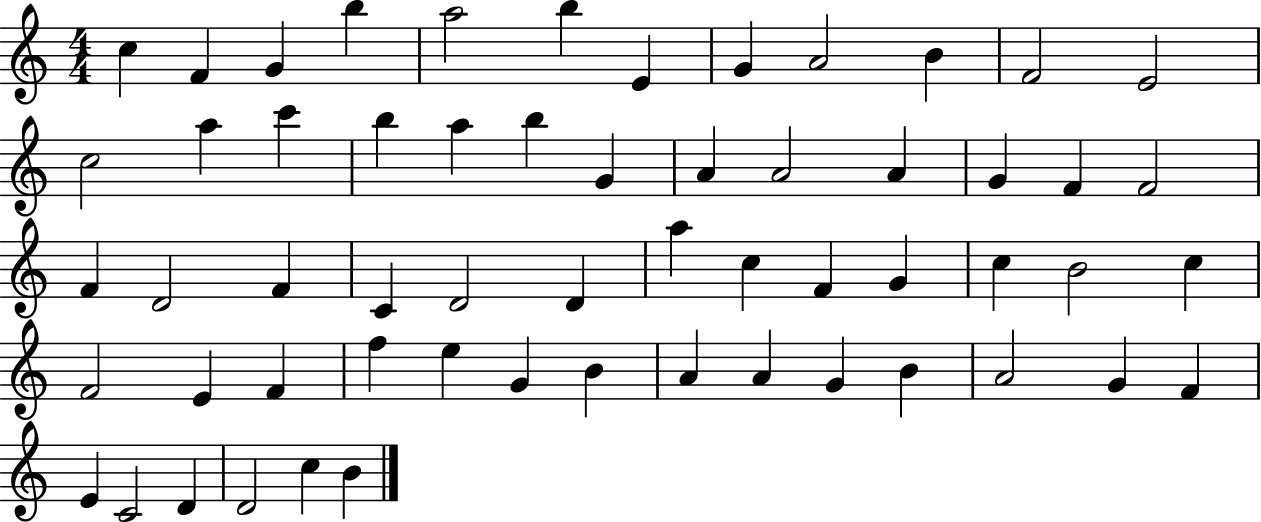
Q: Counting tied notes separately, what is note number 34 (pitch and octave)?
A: F4